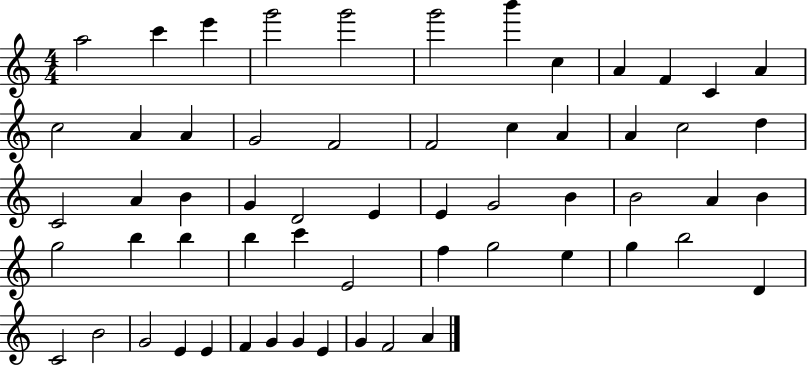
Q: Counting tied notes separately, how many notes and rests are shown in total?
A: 59